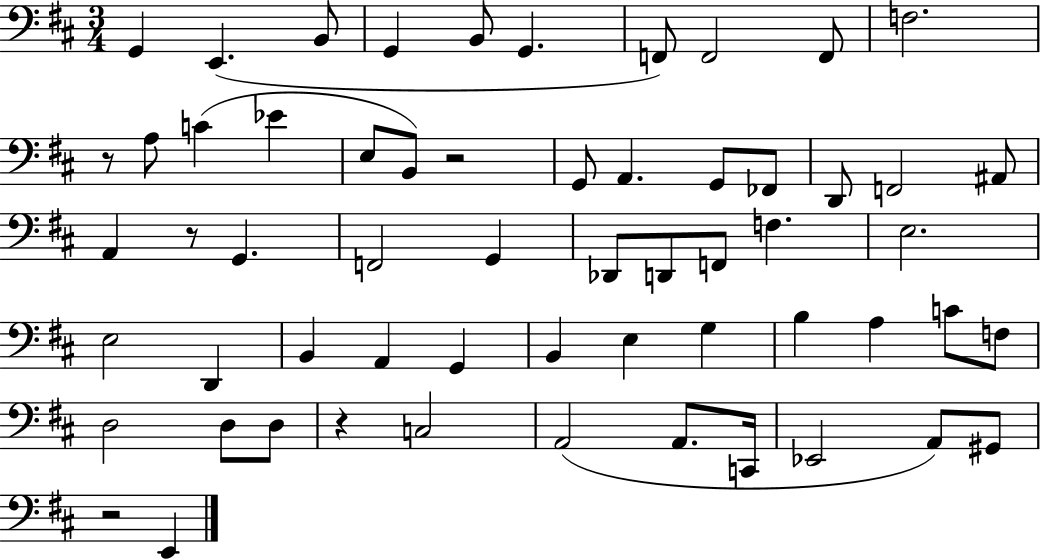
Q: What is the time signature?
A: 3/4